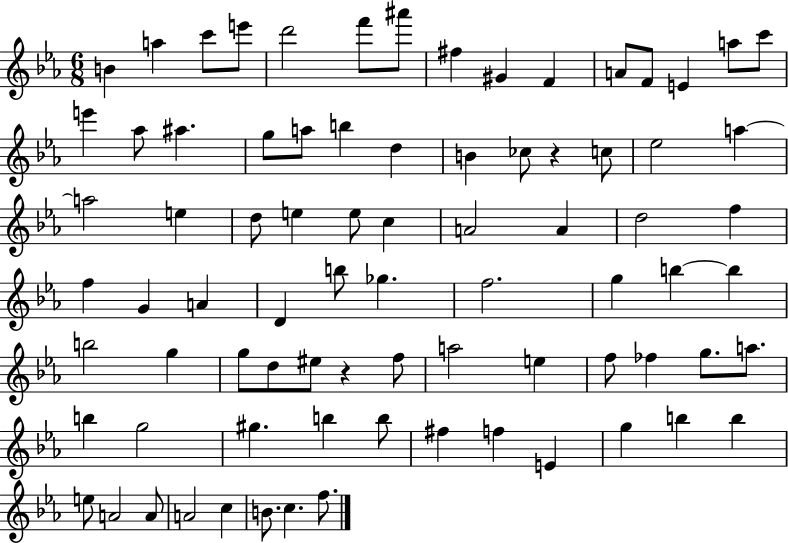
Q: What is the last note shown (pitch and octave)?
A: F5